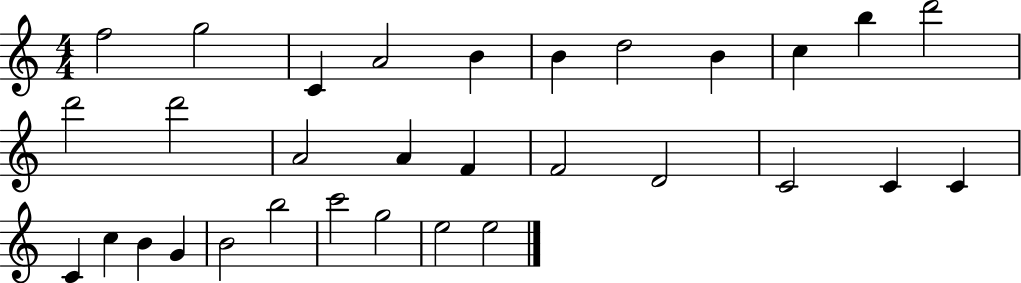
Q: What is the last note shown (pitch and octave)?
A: E5